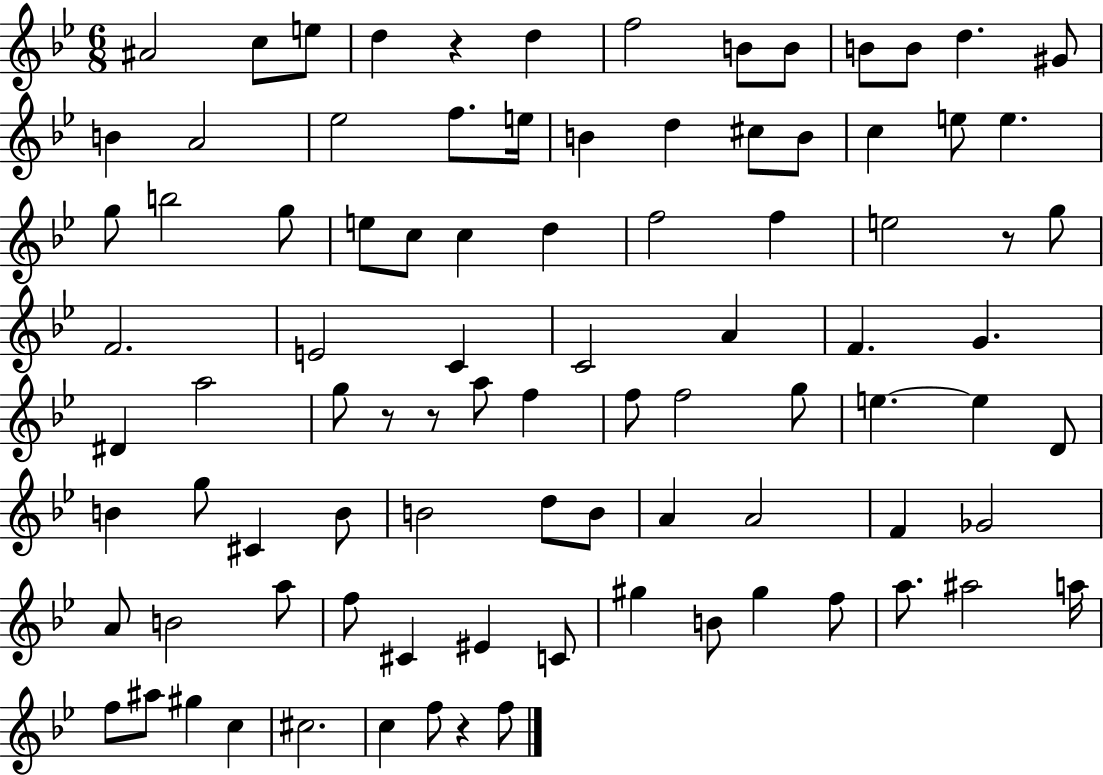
A#4/h C5/e E5/e D5/q R/q D5/q F5/h B4/e B4/e B4/e B4/e D5/q. G#4/e B4/q A4/h Eb5/h F5/e. E5/s B4/q D5/q C#5/e B4/e C5/q E5/e E5/q. G5/e B5/h G5/e E5/e C5/e C5/q D5/q F5/h F5/q E5/h R/e G5/e F4/h. E4/h C4/q C4/h A4/q F4/q. G4/q. D#4/q A5/h G5/e R/e R/e A5/e F5/q F5/e F5/h G5/e E5/q. E5/q D4/e B4/q G5/e C#4/q B4/e B4/h D5/e B4/e A4/q A4/h F4/q Gb4/h A4/e B4/h A5/e F5/e C#4/q E#4/q C4/e G#5/q B4/e G#5/q F5/e A5/e. A#5/h A5/s F5/e A#5/e G#5/q C5/q C#5/h. C5/q F5/e R/q F5/e